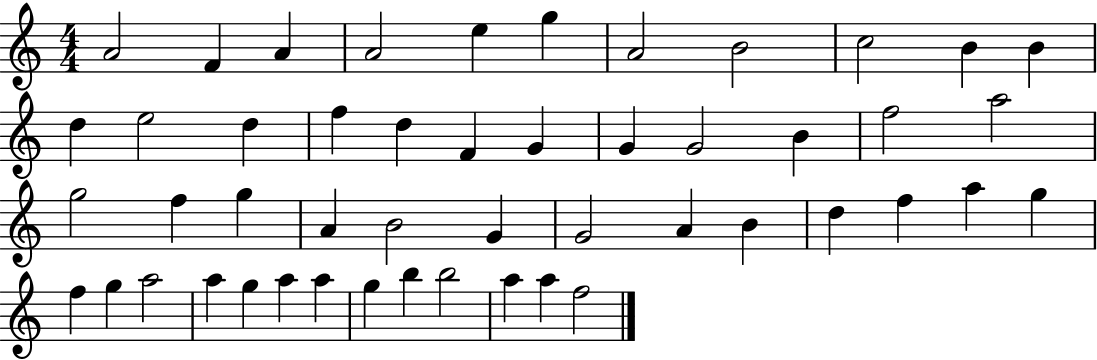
{
  \clef treble
  \numericTimeSignature
  \time 4/4
  \key c \major
  a'2 f'4 a'4 | a'2 e''4 g''4 | a'2 b'2 | c''2 b'4 b'4 | \break d''4 e''2 d''4 | f''4 d''4 f'4 g'4 | g'4 g'2 b'4 | f''2 a''2 | \break g''2 f''4 g''4 | a'4 b'2 g'4 | g'2 a'4 b'4 | d''4 f''4 a''4 g''4 | \break f''4 g''4 a''2 | a''4 g''4 a''4 a''4 | g''4 b''4 b''2 | a''4 a''4 f''2 | \break \bar "|."
}